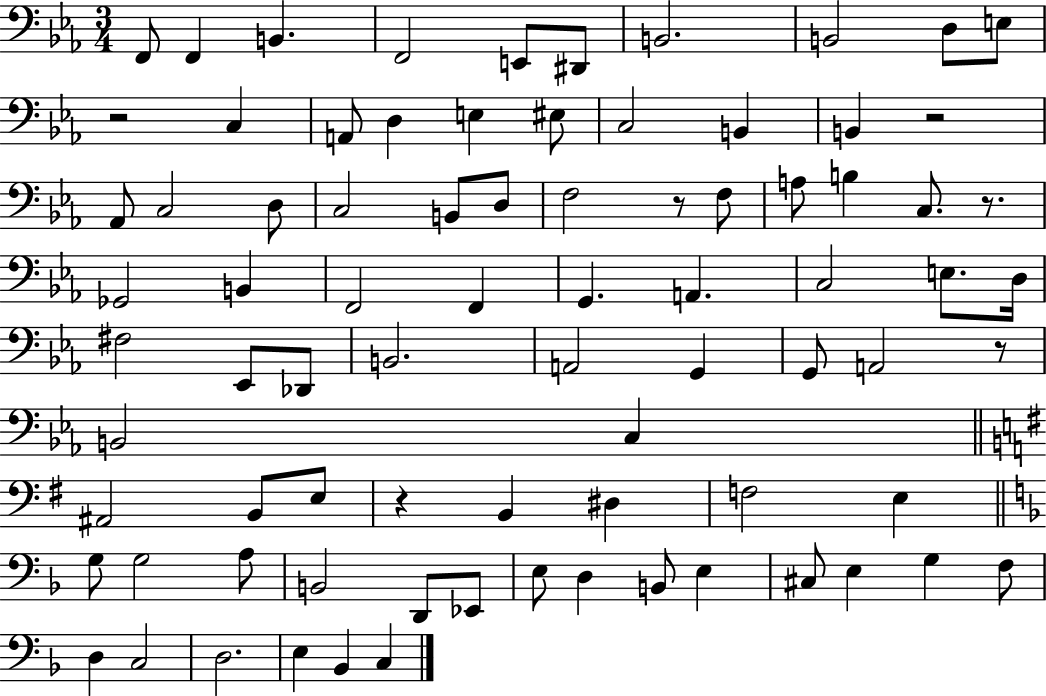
F2/e F2/q B2/q. F2/h E2/e D#2/e B2/h. B2/h D3/e E3/e R/h C3/q A2/e D3/q E3/q E#3/e C3/h B2/q B2/q R/h Ab2/e C3/h D3/e C3/h B2/e D3/e F3/h R/e F3/e A3/e B3/q C3/e. R/e. Gb2/h B2/q F2/h F2/q G2/q. A2/q. C3/h E3/e. D3/s F#3/h Eb2/e Db2/e B2/h. A2/h G2/q G2/e A2/h R/e B2/h C3/q A#2/h B2/e E3/e R/q B2/q D#3/q F3/h E3/q G3/e G3/h A3/e B2/h D2/e Eb2/e E3/e D3/q B2/e E3/q C#3/e E3/q G3/q F3/e D3/q C3/h D3/h. E3/q Bb2/q C3/q